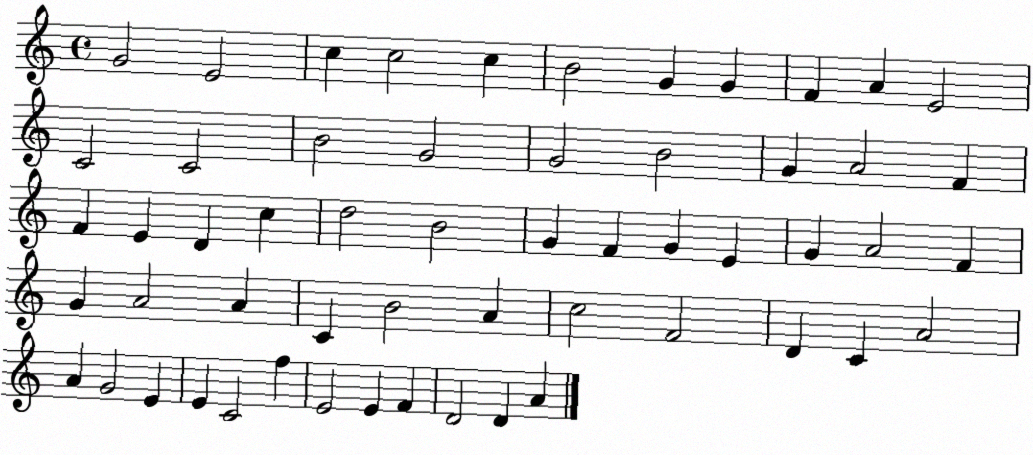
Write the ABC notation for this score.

X:1
T:
M:C
L:1/8
K:C
G4 E4 | c2 c4 c2 | B4 G2 G2 | F2 A2 E4 |
C4 C4 | B4 G4 | G4 B4 | G2 A4 F2 |
F2 E2 D2 c2 | d4 B4 | G2 F2 G2 E2 | G2 A4 F2 |
G2 A4 A2 | C2 B4 A2 | c4 F4 | D2 C2 A4 |
A2 G4 E2 | E2 C4 f2 | E4 E2 F2 | D4 D2 A2 |]